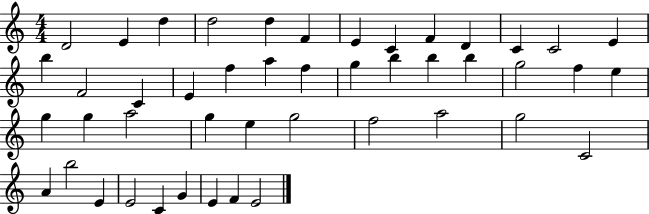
D4/h E4/q D5/q D5/h D5/q F4/q E4/q C4/q F4/q D4/q C4/q C4/h E4/q B5/q F4/h C4/q E4/q F5/q A5/q F5/q G5/q B5/q B5/q B5/q G5/h F5/q E5/q G5/q G5/q A5/h G5/q E5/q G5/h F5/h A5/h G5/h C4/h A4/q B5/h E4/q E4/h C4/q G4/q E4/q F4/q E4/h